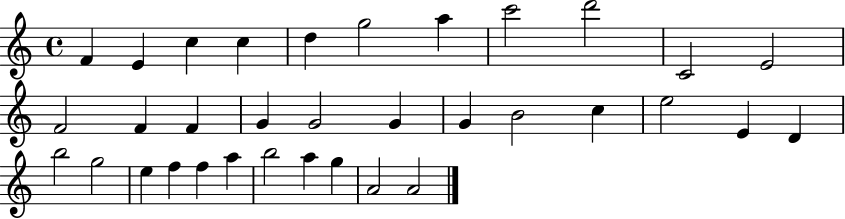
{
  \clef treble
  \time 4/4
  \defaultTimeSignature
  \key c \major
  f'4 e'4 c''4 c''4 | d''4 g''2 a''4 | c'''2 d'''2 | c'2 e'2 | \break f'2 f'4 f'4 | g'4 g'2 g'4 | g'4 b'2 c''4 | e''2 e'4 d'4 | \break b''2 g''2 | e''4 f''4 f''4 a''4 | b''2 a''4 g''4 | a'2 a'2 | \break \bar "|."
}